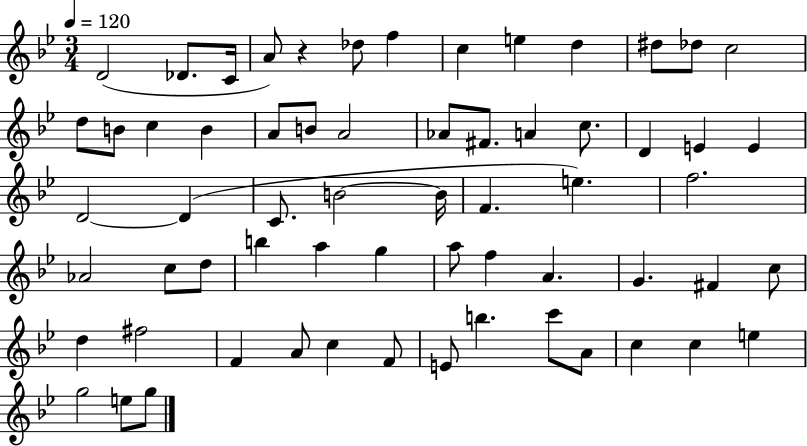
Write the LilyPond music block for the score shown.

{
  \clef treble
  \numericTimeSignature
  \time 3/4
  \key bes \major
  \tempo 4 = 120
  d'2( des'8. c'16 | a'8) r4 des''8 f''4 | c''4 e''4 d''4 | dis''8 des''8 c''2 | \break d''8 b'8 c''4 b'4 | a'8 b'8 a'2 | aes'8 fis'8. a'4 c''8. | d'4 e'4 e'4 | \break d'2~ d'4( | c'8. b'2~ b'16 | f'4. e''4.) | f''2. | \break aes'2 c''8 d''8 | b''4 a''4 g''4 | a''8 f''4 a'4. | g'4. fis'4 c''8 | \break d''4 fis''2 | f'4 a'8 c''4 f'8 | e'8 b''4. c'''8 a'8 | c''4 c''4 e''4 | \break g''2 e''8 g''8 | \bar "|."
}